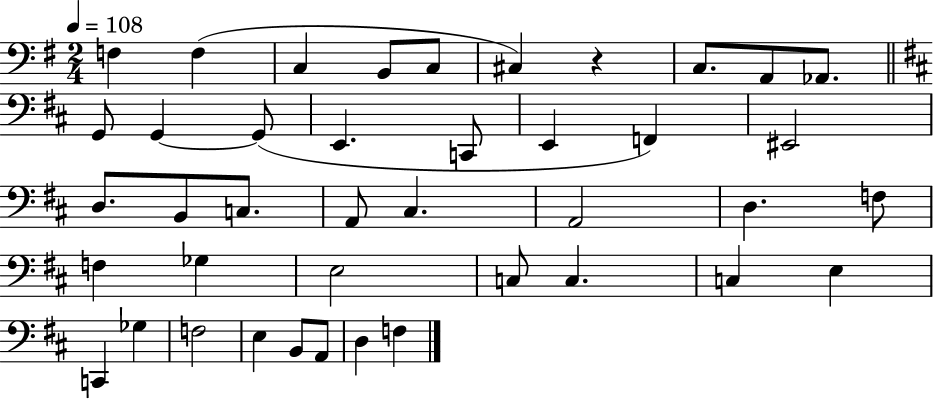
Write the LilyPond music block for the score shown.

{
  \clef bass
  \numericTimeSignature
  \time 2/4
  \key g \major
  \tempo 4 = 108
  f4 f4( | c4 b,8 c8 | cis4) r4 | c8. a,8 aes,8. | \break \bar "||" \break \key d \major g,8 g,4~ g,8( | e,4. c,8 | e,4 f,4) | eis,2 | \break d8. b,8 c8. | a,8 cis4. | a,2 | d4. f8 | \break f4 ges4 | e2 | c8 c4. | c4 e4 | \break c,4 ges4 | f2 | e4 b,8 a,8 | d4 f4 | \break \bar "|."
}